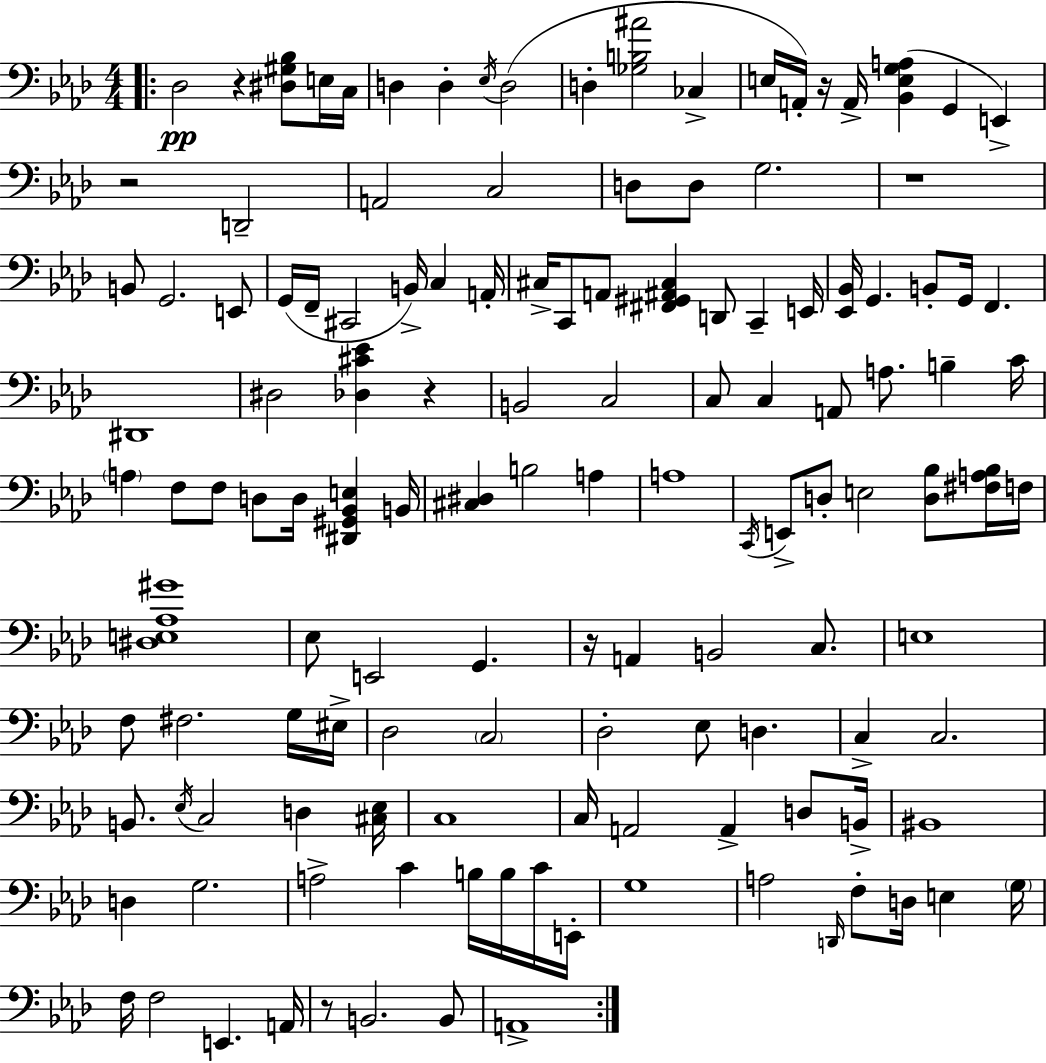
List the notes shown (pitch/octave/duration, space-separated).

Db3/h R/q [D#3,G#3,Bb3]/e E3/s C3/s D3/q D3/q {Eb3/s} D3/h D3/q [Gb3,B3,A#4]/h Cb3/q E3/s A2/s R/s A2/s [Bb2,E3,G3,A3]/q G2/q E2/q R/h D2/h A2/h C3/h D3/e D3/e G3/h. R/w B2/e G2/h. E2/e G2/s F2/s C#2/h B2/s C3/q A2/s C#3/s C2/e A2/e [F#2,G#2,A#2,C#3]/q D2/e C2/q E2/s [Eb2,Bb2]/s G2/q. B2/e G2/s F2/q. D#2/w D#3/h [Db3,C#4,Eb4]/q R/q B2/h C3/h C3/e C3/q A2/e A3/e. B3/q C4/s A3/q F3/e F3/e D3/e D3/s [D#2,G#2,Bb2,E3]/q B2/s [C#3,D#3]/q B3/h A3/q A3/w {C2/s} E2/e D3/e E3/h [D3,Bb3]/e [F#3,A3,Bb3]/s F3/s [D#3,E3,Ab3,G#4]/w Eb3/e E2/h G2/q. R/s A2/q B2/h C3/e. E3/w F3/e F#3/h. G3/s E#3/s Db3/h C3/h Db3/h Eb3/e D3/q. C3/q C3/h. B2/e. {Eb3/s} C3/h D3/q [C#3,Eb3]/s C3/w C3/s A2/h A2/q D3/e B2/s B#2/w D3/q G3/h. A3/h C4/q B3/s B3/s C4/s E2/s G3/w A3/h {D2/s} F3/e D3/s E3/q G3/s F3/s F3/h E2/q. A2/s R/e B2/h. B2/e A2/w